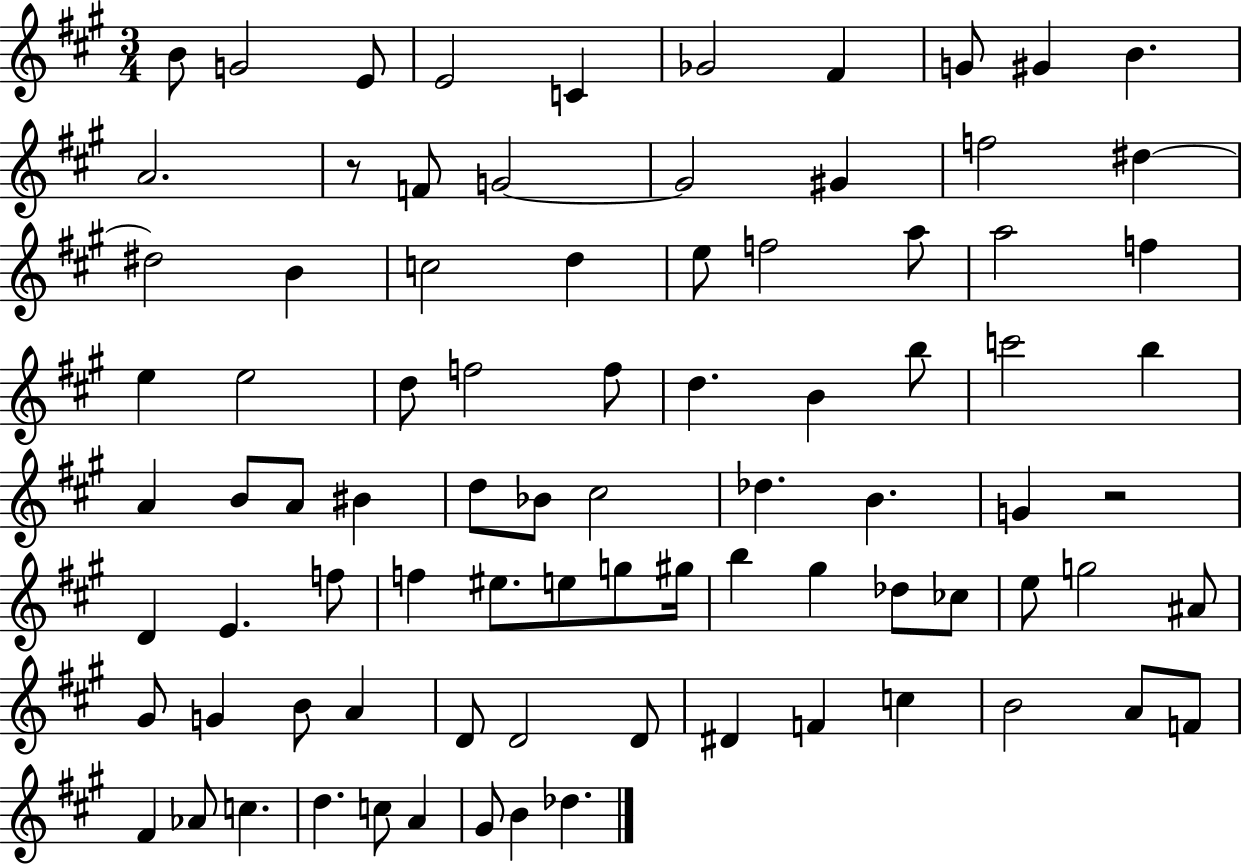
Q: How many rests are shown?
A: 2